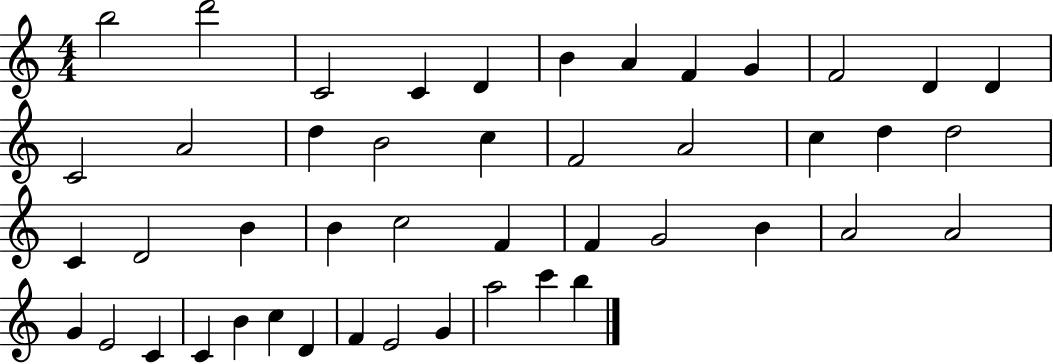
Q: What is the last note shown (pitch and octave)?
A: B5